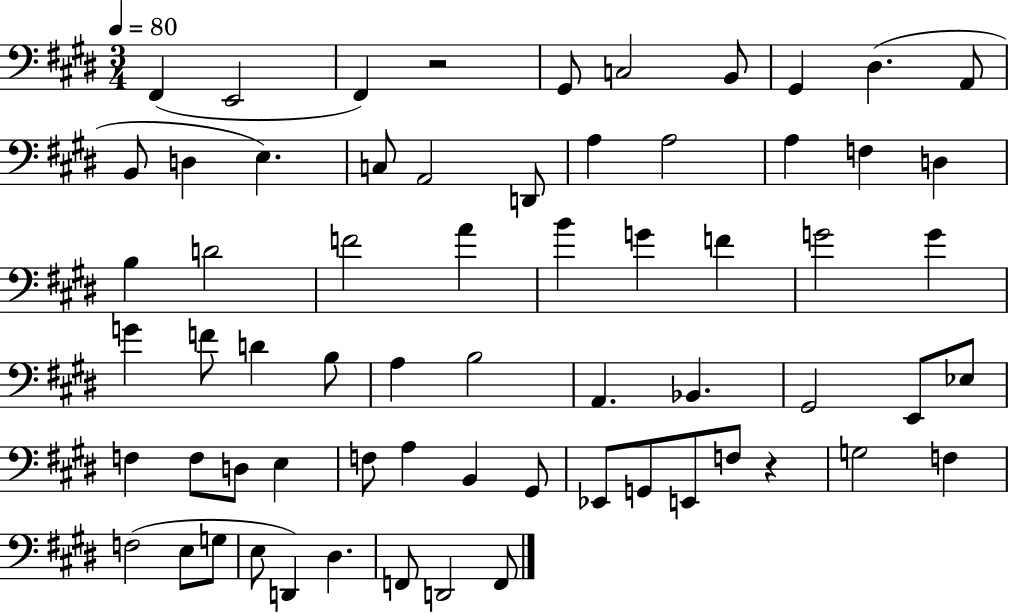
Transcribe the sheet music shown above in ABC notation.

X:1
T:
M:3/4
L:1/8
Q:1/4=80
K:E clef=bass
(F,,2 E,,4 | F,,2) z4 | G,, =C,4 B,, | G,,2 (D,3 A,, |
B,, =D,2 E,3) | =C, A,,4 =D,, | A,2 A,4 | A,2 =F,2 =D,2 |
B,2 =D4 | =F4 A2 | B2 =G2 =F2 | =G4 =G2 |
=G2 =F =D2 B, | A,2 B,4 | A,,3 _B,,3 | G,,4 E,, _E, |
=F,2 =F, =D, E,2 | =F, A,2 B,,2 G,, | _E,, =G,, =E,, =F, z2 | =G,4 =F,2 |
(=F,4 E, =G, | E, =D,,2) ^D,3 | =F,, =D,,4 =F,, |]